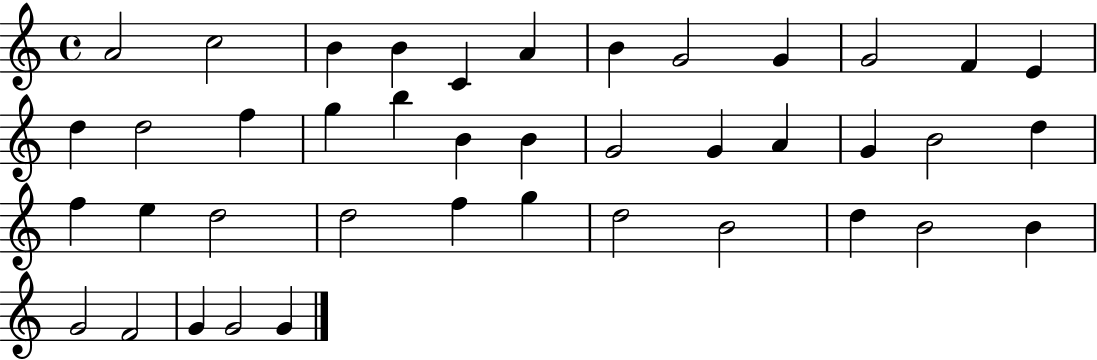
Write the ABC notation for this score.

X:1
T:
M:C
L:1/8
K:C
A4 c4 | B2 B2 C2 A2 | B2 G4 G2 | G4 F2 E2 |
d2 d4 f2 | g2 b2 B2 B2 | G4 G2 A2 | G2 B4 d2 |
f2 e2 d4 | d4 f2 g2 | d4 B4 | d2 B4 B2 |
G4 F4 | G2 G4 G2 |]